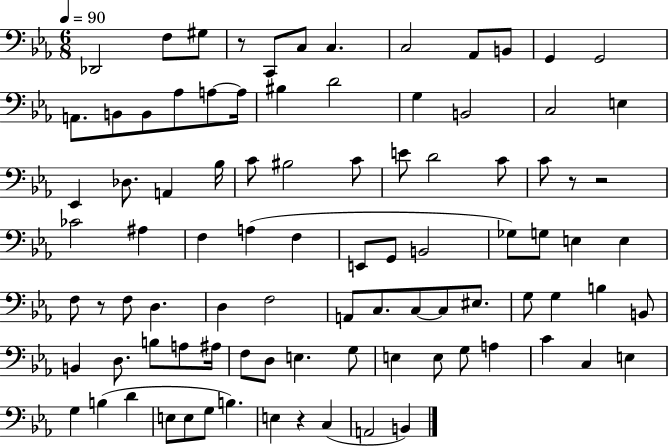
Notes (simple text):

Db2/h F3/e G#3/e R/e C2/e C3/e C3/q. C3/h Ab2/e B2/e G2/q G2/h A2/e. B2/e B2/e Ab3/e A3/e A3/s B#3/q D4/h G3/q B2/h C3/h E3/q Eb2/q Db3/e. A2/q Bb3/s C4/e B#3/h C4/e E4/e D4/h C4/e C4/e R/e R/h Cb4/h A#3/q F3/q A3/q F3/q E2/e G2/e B2/h Gb3/e G3/e E3/q E3/q F3/e R/e F3/e D3/q. D3/q F3/h A2/e C3/e. C3/e C3/e E#3/e. G3/e G3/q B3/q B2/e B2/q D3/e. B3/e A3/e A#3/s F3/e D3/e E3/q. G3/e E3/q E3/e G3/e A3/q C4/q C3/q E3/q G3/q B3/q D4/q E3/e E3/e G3/e B3/q. E3/q R/q C3/q A2/h B2/q